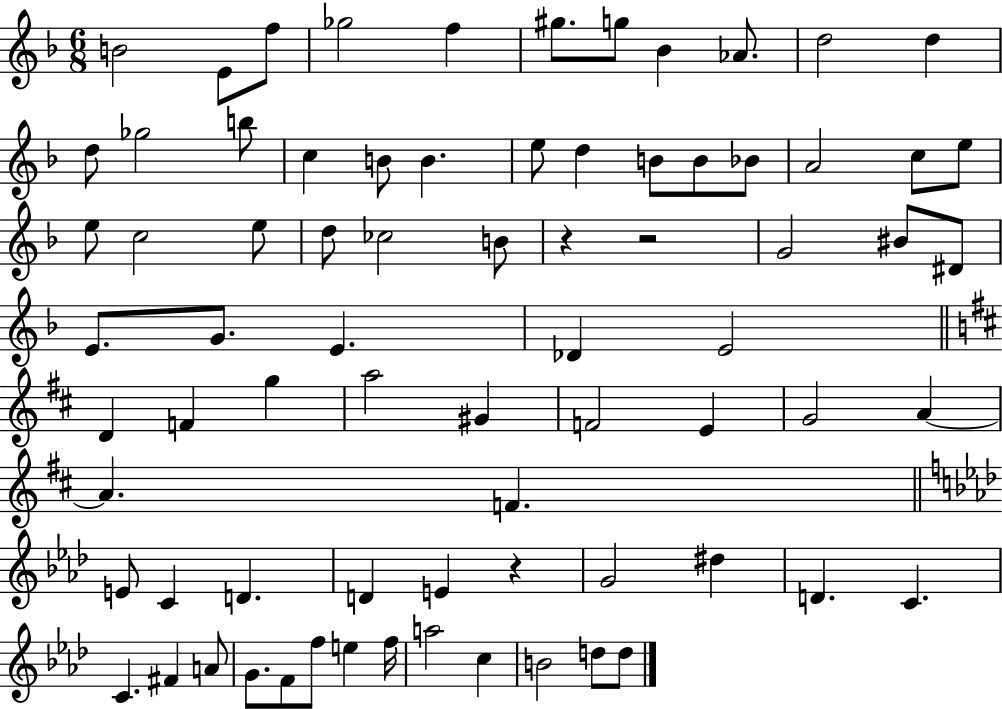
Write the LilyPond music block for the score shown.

{
  \clef treble
  \numericTimeSignature
  \time 6/8
  \key f \major
  b'2 e'8 f''8 | ges''2 f''4 | gis''8. g''8 bes'4 aes'8. | d''2 d''4 | \break d''8 ges''2 b''8 | c''4 b'8 b'4. | e''8 d''4 b'8 b'8 bes'8 | a'2 c''8 e''8 | \break e''8 c''2 e''8 | d''8 ces''2 b'8 | r4 r2 | g'2 bis'8 dis'8 | \break e'8. g'8. e'4. | des'4 e'2 | \bar "||" \break \key d \major d'4 f'4 g''4 | a''2 gis'4 | f'2 e'4 | g'2 a'4~ | \break a'4. f'4. | \bar "||" \break \key f \minor e'8 c'4 d'4. | d'4 e'4 r4 | g'2 dis''4 | d'4. c'4. | \break c'4. fis'4 a'8 | g'8. f'8 f''8 e''4 f''16 | a''2 c''4 | b'2 d''8 d''8 | \break \bar "|."
}